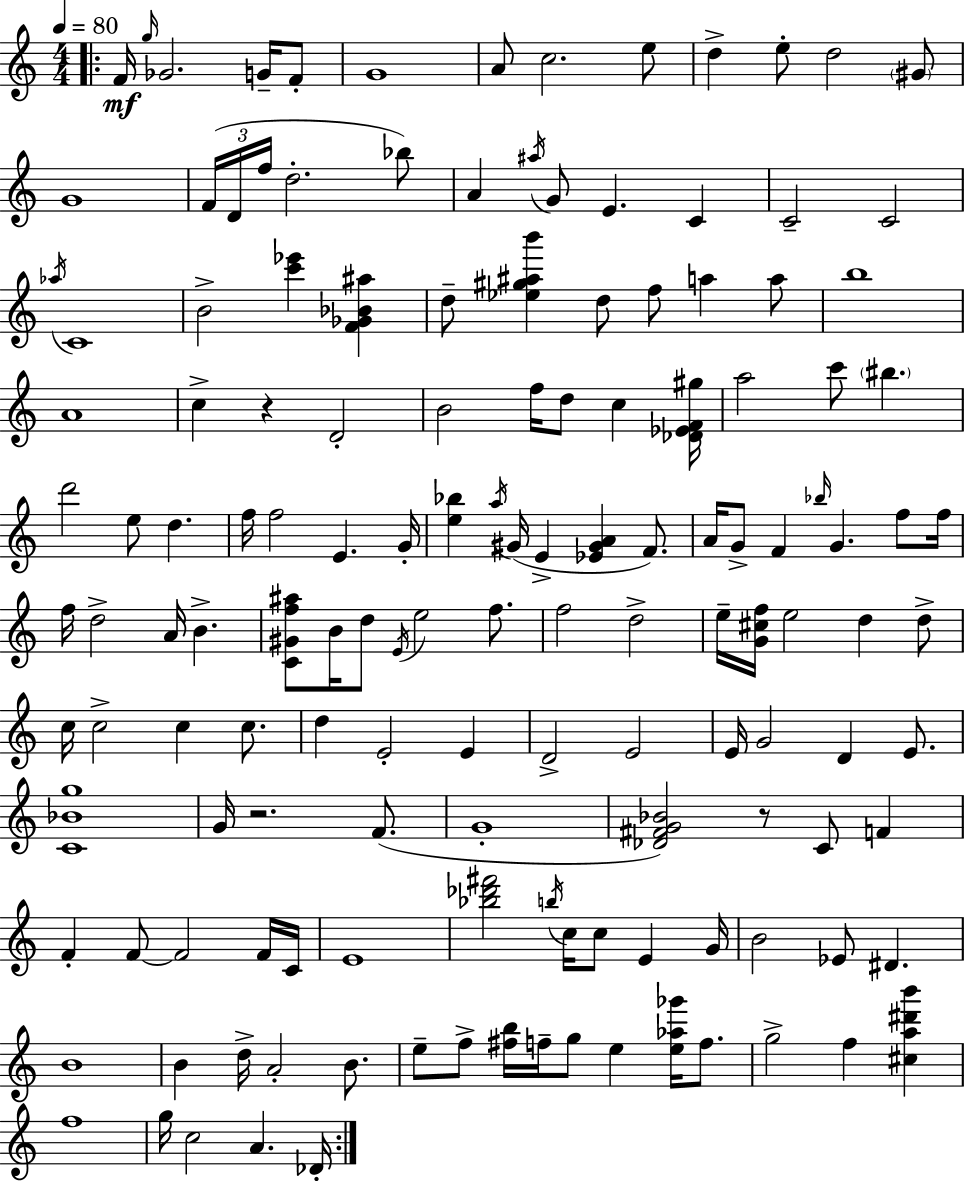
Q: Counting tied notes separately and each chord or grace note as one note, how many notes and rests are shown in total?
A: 145